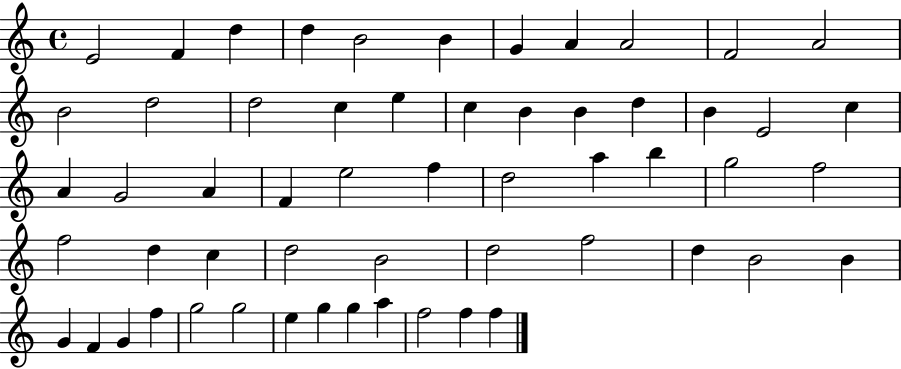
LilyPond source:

{
  \clef treble
  \time 4/4
  \defaultTimeSignature
  \key c \major
  e'2 f'4 d''4 | d''4 b'2 b'4 | g'4 a'4 a'2 | f'2 a'2 | \break b'2 d''2 | d''2 c''4 e''4 | c''4 b'4 b'4 d''4 | b'4 e'2 c''4 | \break a'4 g'2 a'4 | f'4 e''2 f''4 | d''2 a''4 b''4 | g''2 f''2 | \break f''2 d''4 c''4 | d''2 b'2 | d''2 f''2 | d''4 b'2 b'4 | \break g'4 f'4 g'4 f''4 | g''2 g''2 | e''4 g''4 g''4 a''4 | f''2 f''4 f''4 | \break \bar "|."
}